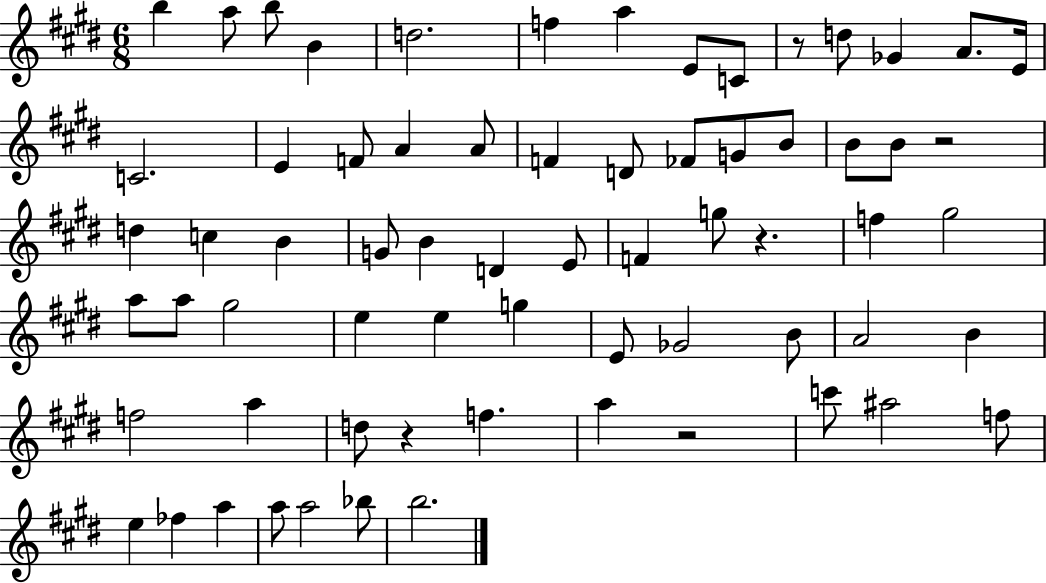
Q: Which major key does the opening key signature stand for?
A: E major